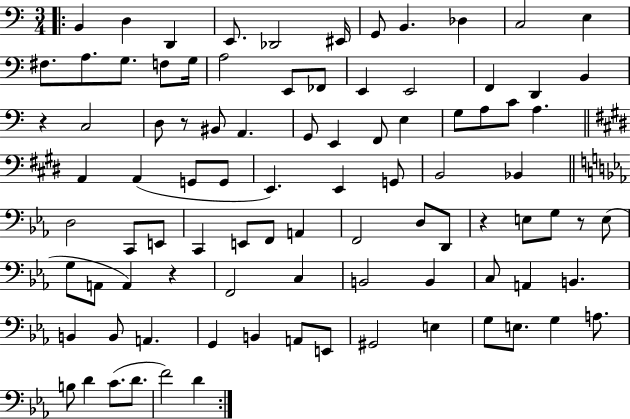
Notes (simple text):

B2/q D3/q D2/q E2/e. Db2/h E#2/s G2/e B2/q. Db3/q C3/h E3/q F#3/e. A3/e. G3/e. F3/e G3/s A3/h E2/e Fb2/e E2/q E2/h F2/q D2/q B2/q R/q C3/h D3/e R/e B#2/e A2/q. G2/e E2/q F2/e E3/q G3/e A3/e C4/e A3/q. A2/q A2/q G2/e G2/e E2/q. E2/q G2/e B2/h Bb2/q D3/h C2/e E2/e C2/q E2/e F2/e A2/q F2/h D3/e D2/e R/q E3/e G3/e R/e E3/e G3/e A2/e A2/q R/q F2/h C3/q B2/h B2/q C3/e A2/q B2/q. B2/q B2/e A2/q. G2/q B2/q A2/e E2/e G#2/h E3/q G3/e E3/e. G3/q A3/e. B3/e D4/q C4/e. D4/e. F4/h D4/q